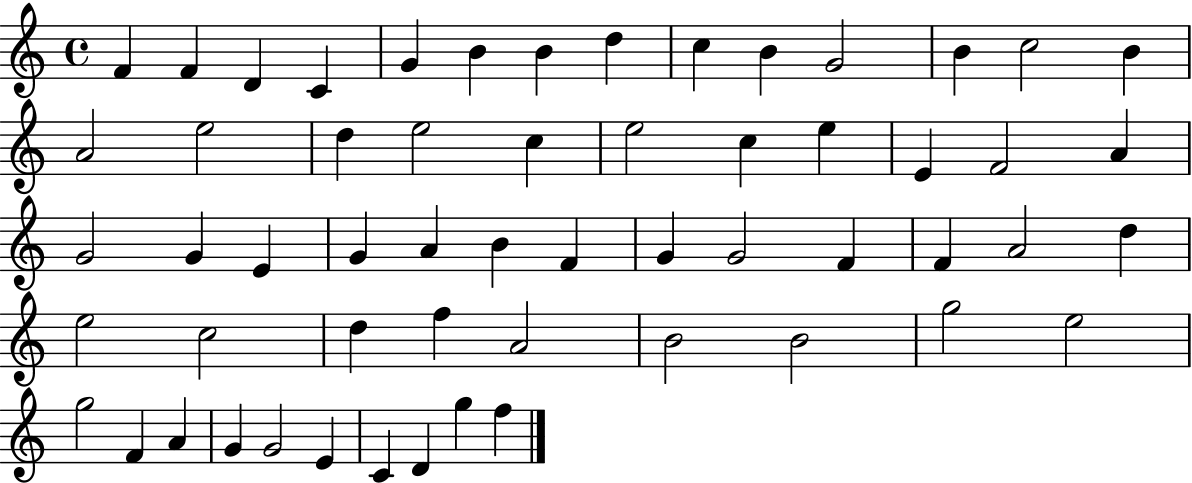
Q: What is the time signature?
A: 4/4